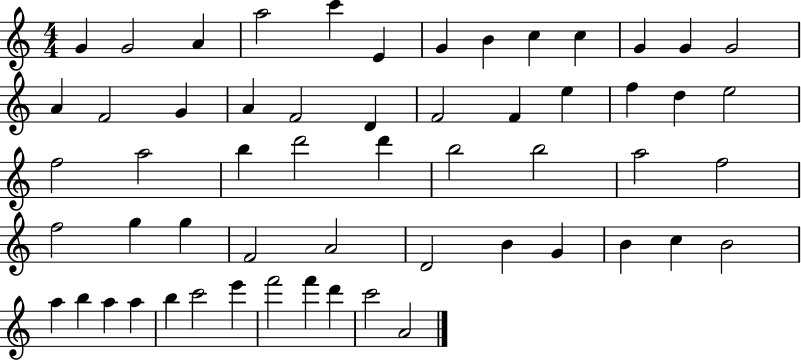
{
  \clef treble
  \numericTimeSignature
  \time 4/4
  \key c \major
  g'4 g'2 a'4 | a''2 c'''4 e'4 | g'4 b'4 c''4 c''4 | g'4 g'4 g'2 | \break a'4 f'2 g'4 | a'4 f'2 d'4 | f'2 f'4 e''4 | f''4 d''4 e''2 | \break f''2 a''2 | b''4 d'''2 d'''4 | b''2 b''2 | a''2 f''2 | \break f''2 g''4 g''4 | f'2 a'2 | d'2 b'4 g'4 | b'4 c''4 b'2 | \break a''4 b''4 a''4 a''4 | b''4 c'''2 e'''4 | f'''2 f'''4 d'''4 | c'''2 a'2 | \break \bar "|."
}